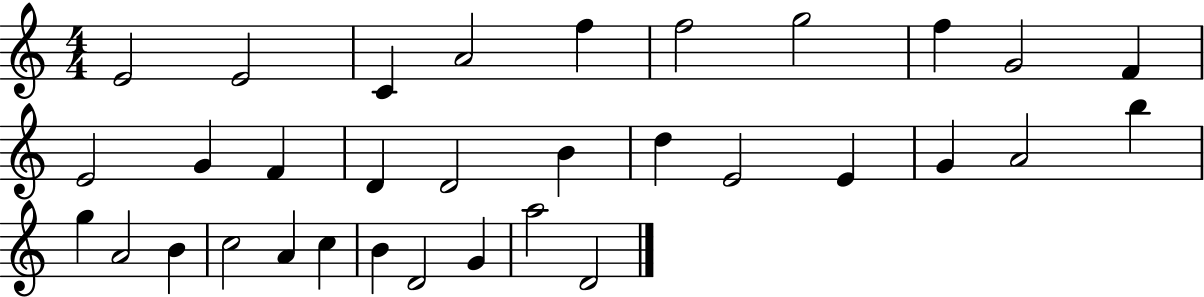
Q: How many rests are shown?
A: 0